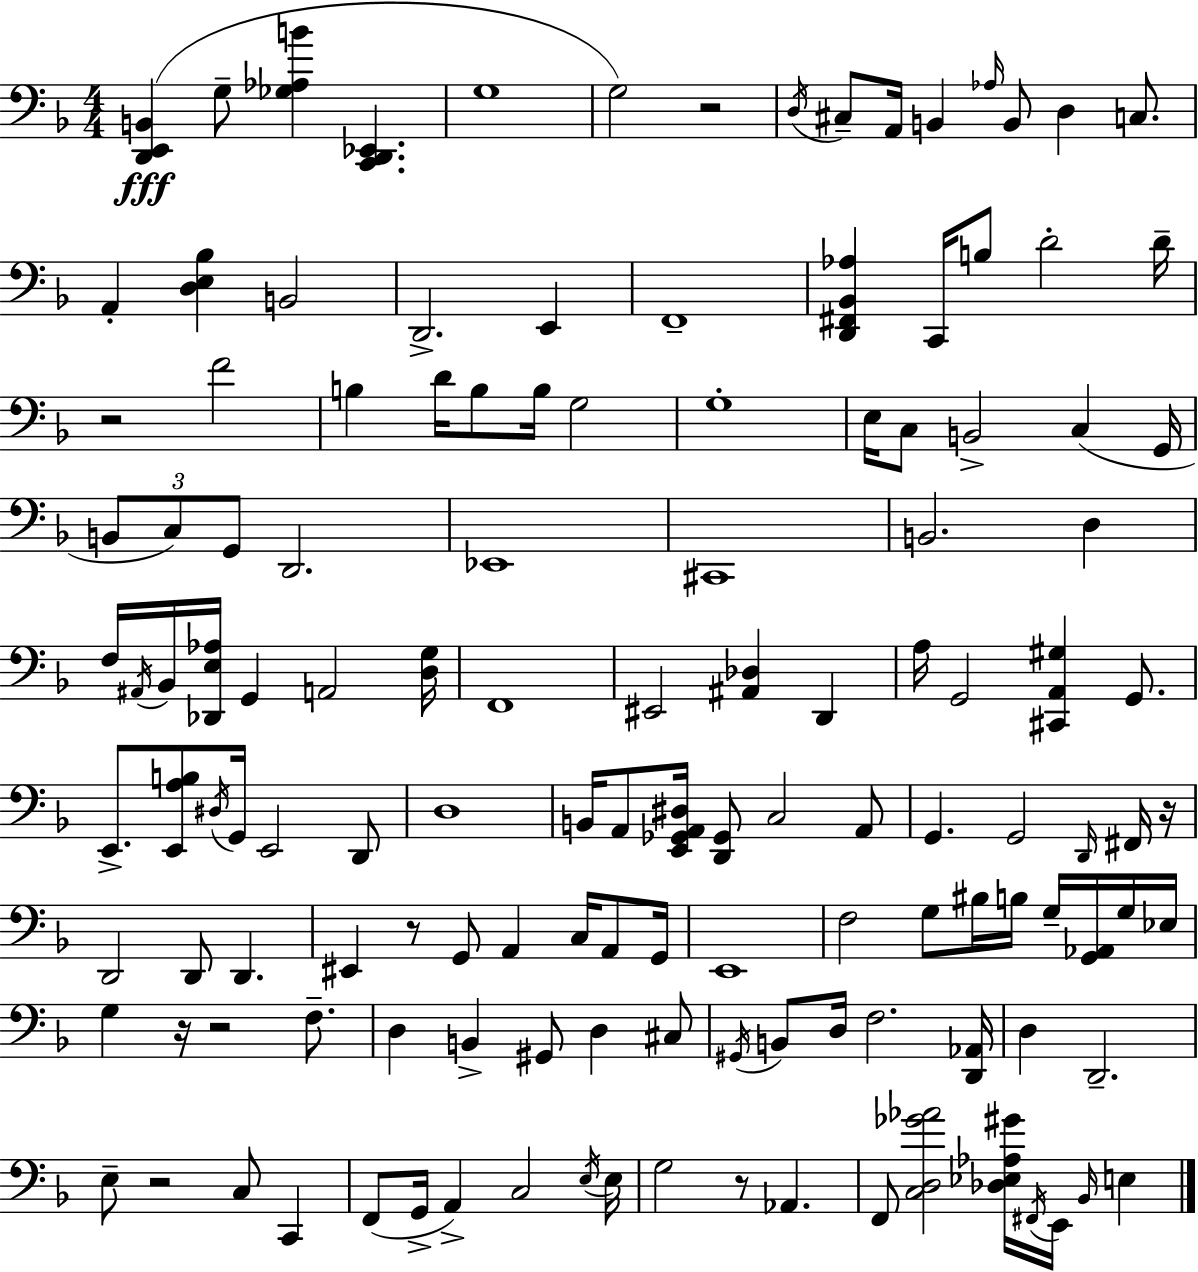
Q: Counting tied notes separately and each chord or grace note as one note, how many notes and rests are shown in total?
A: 135